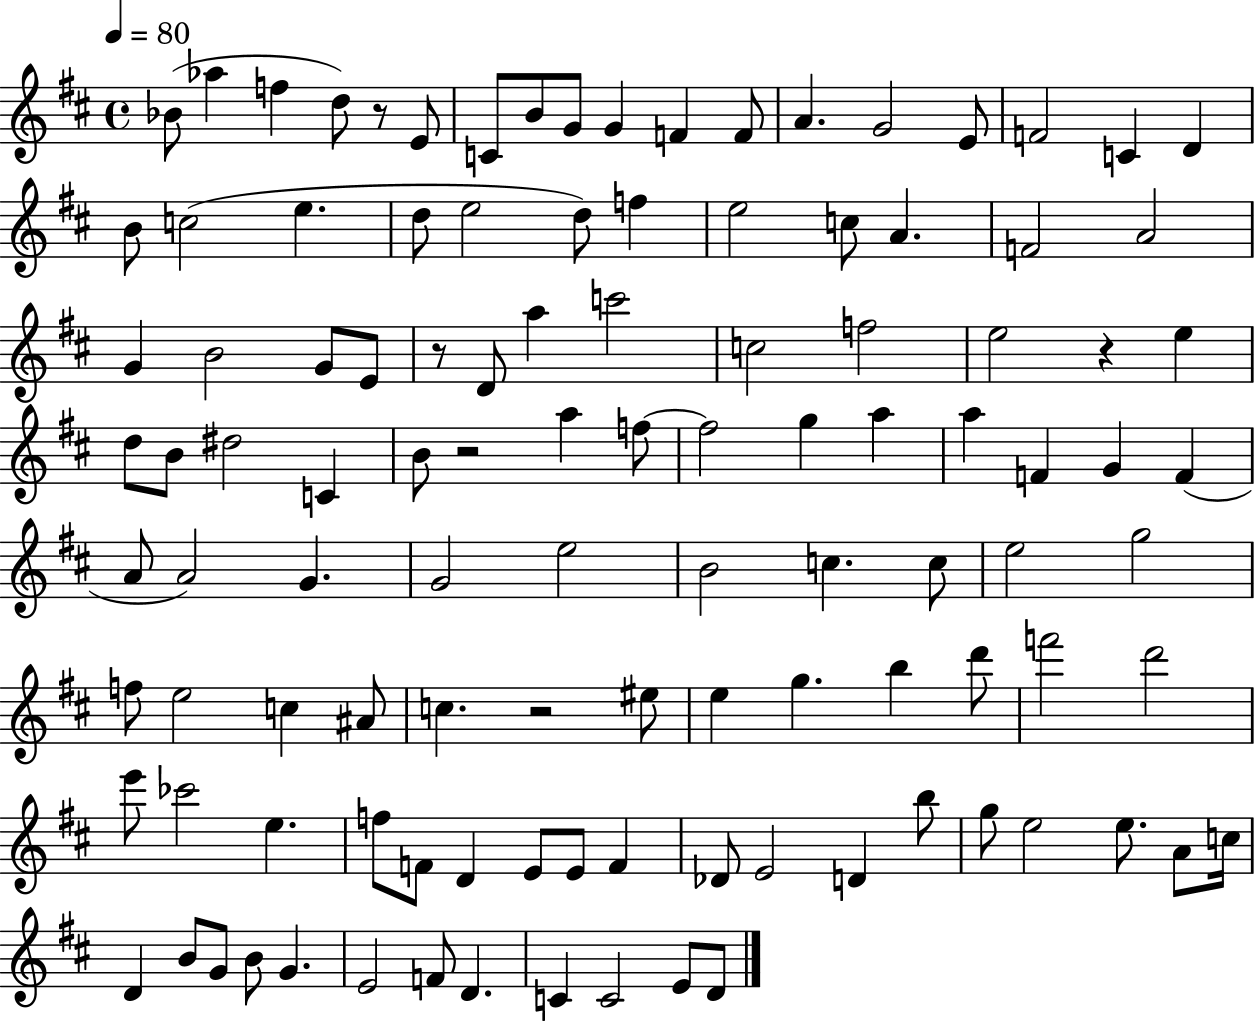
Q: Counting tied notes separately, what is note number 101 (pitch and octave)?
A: F4